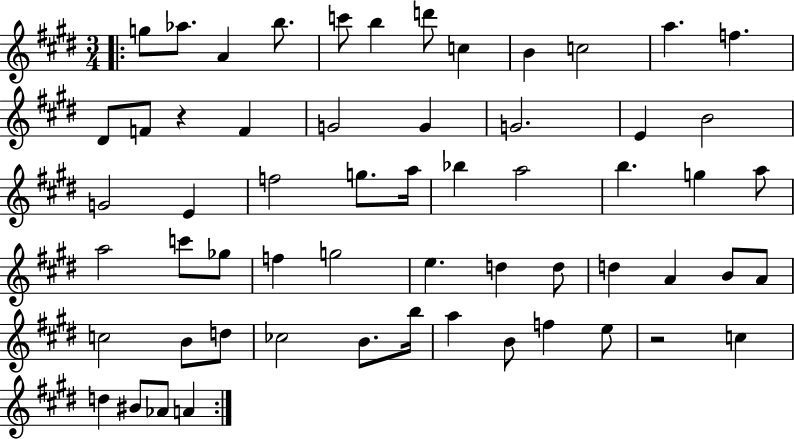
X:1
T:
M:3/4
L:1/8
K:E
|: =g _a3/2 =A2 b3/2 | =c' b2 =d' =c2 | B2 =c4 | a3 =f3 |
D =F z2 =F2 | =G4 =G2 | =G6 | E2 B4 |
=G4 E2 | =f4 =g3/2 a/2 | _b2 a4 | b3 =g2 a |
a4 =c' _g | =f2 =g4 | e3 =d2 =d | =d2 A2 B A |
=c4 B =d | _c4 B3/2 b/2 | a2 B =f2 e | z4 =c2 |
=d2 ^B _A =A2 :|